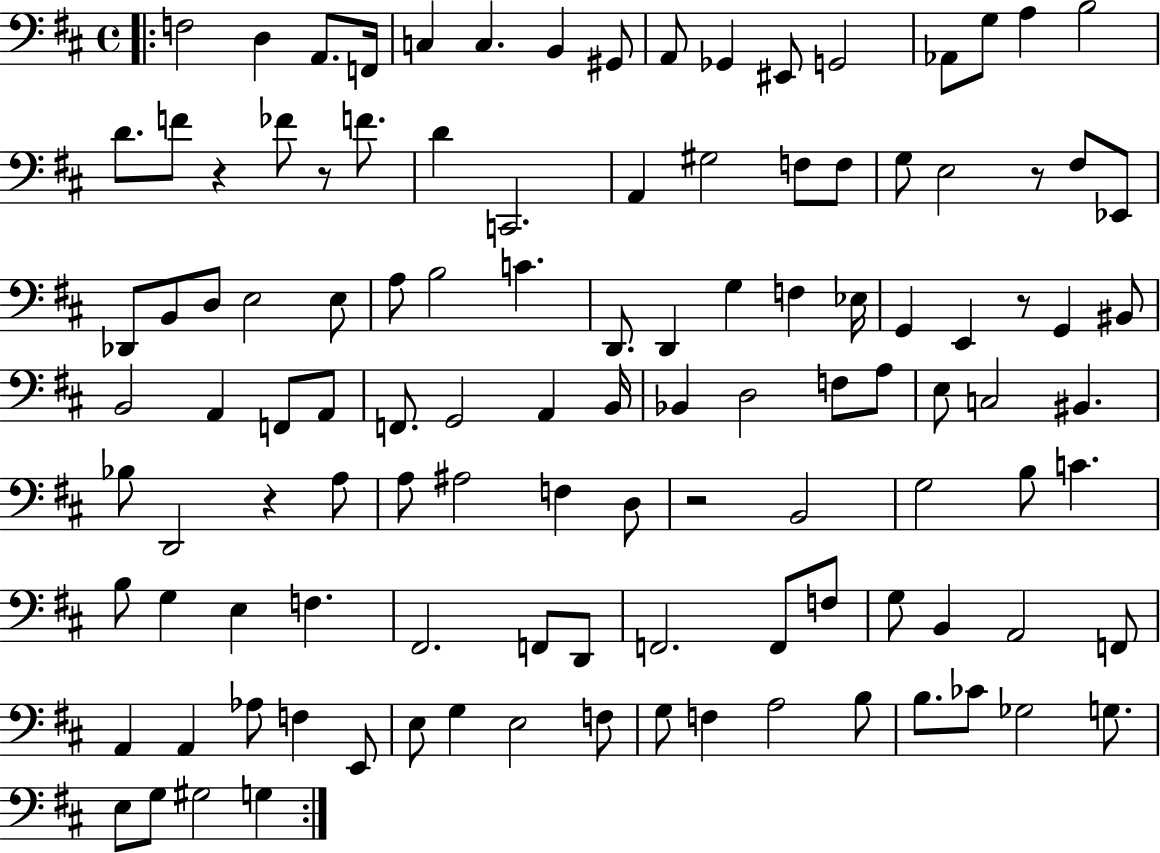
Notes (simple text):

F3/h D3/q A2/e. F2/s C3/q C3/q. B2/q G#2/e A2/e Gb2/q E#2/e G2/h Ab2/e G3/e A3/q B3/h D4/e. F4/e R/q Fb4/e R/e F4/e. D4/q C2/h. A2/q G#3/h F3/e F3/e G3/e E3/h R/e F#3/e Eb2/e Db2/e B2/e D3/e E3/h E3/e A3/e B3/h C4/q. D2/e. D2/q G3/q F3/q Eb3/s G2/q E2/q R/e G2/q B#2/e B2/h A2/q F2/e A2/e F2/e. G2/h A2/q B2/s Bb2/q D3/h F3/e A3/e E3/e C3/h B#2/q. Bb3/e D2/h R/q A3/e A3/e A#3/h F3/q D3/e R/h B2/h G3/h B3/e C4/q. B3/e G3/q E3/q F3/q. F#2/h. F2/e D2/e F2/h. F2/e F3/e G3/e B2/q A2/h F2/e A2/q A2/q Ab3/e F3/q E2/e E3/e G3/q E3/h F3/e G3/e F3/q A3/h B3/e B3/e. Cb4/e Gb3/h G3/e. E3/e G3/e G#3/h G3/q